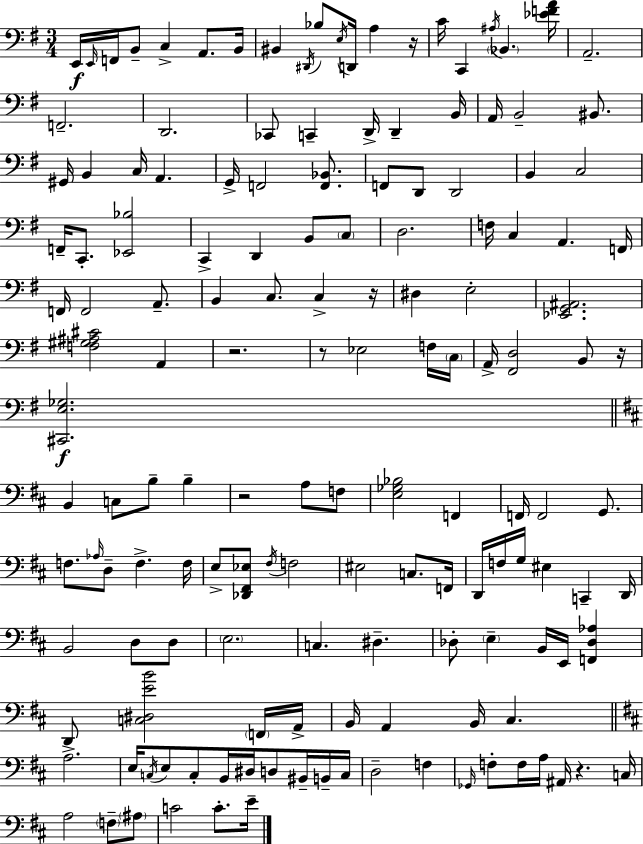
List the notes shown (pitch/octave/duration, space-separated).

E2/s {E2/s} F2/s B2/e C3/q A2/e. B2/s B#2/q {D#2/s} Bb3/e {E3/s} D2/s A3/q R/s C4/s C2/q {A#3/s} Bb2/q. [Eb4,F4,A4]/s A2/h. F2/h. D2/h. Cb2/e C2/q D2/s D2/q B2/s A2/s B2/h B#2/e. G#2/s B2/q C3/s A2/q. G2/s F2/h [F2,Bb2]/e. F2/e D2/e D2/h B2/q C3/h F2/s C2/e. [Eb2,Bb3]/h C2/q D2/q B2/e C3/e D3/h. F3/s C3/q A2/q. F2/s F2/s F2/h A2/e. B2/q C3/e. C3/q R/s D#3/q E3/h [Eb2,G2,A#2]/h. [F3,G#3,A#3,C#4]/h A2/q R/h. R/e Eb3/h F3/s C3/s A2/s [F#2,D3]/h B2/e R/s [C#2,E3,Gb3]/h. B2/q C3/e B3/e B3/q R/h A3/e F3/e [E3,Gb3,Bb3]/h F2/q F2/s F2/h G2/e. F3/e. {Ab3/s} D3/e F3/q. F3/s E3/e [Db2,F#2,Eb3]/e {F#3/s} F3/h E#3/h C3/e. F2/s D2/s F3/s G3/s E#3/q C2/q D2/s B2/h D3/e D3/e E3/h. C3/q. D#3/q. Db3/e E3/q B2/s E2/s [F2,Db3,Ab3]/q D2/e [C3,D#3,E4,B4]/h F2/s A2/s B2/s A2/q B2/s C#3/q. A3/h. E3/s {C3/s} E3/e C3/e B2/s D#3/s D3/e B#2/s B2/s C3/s D3/h F3/q {Gb2/s} F3/e F3/s A3/s A#2/s R/q. C3/s A3/h F3/e A#3/e C4/h C4/e. E4/s